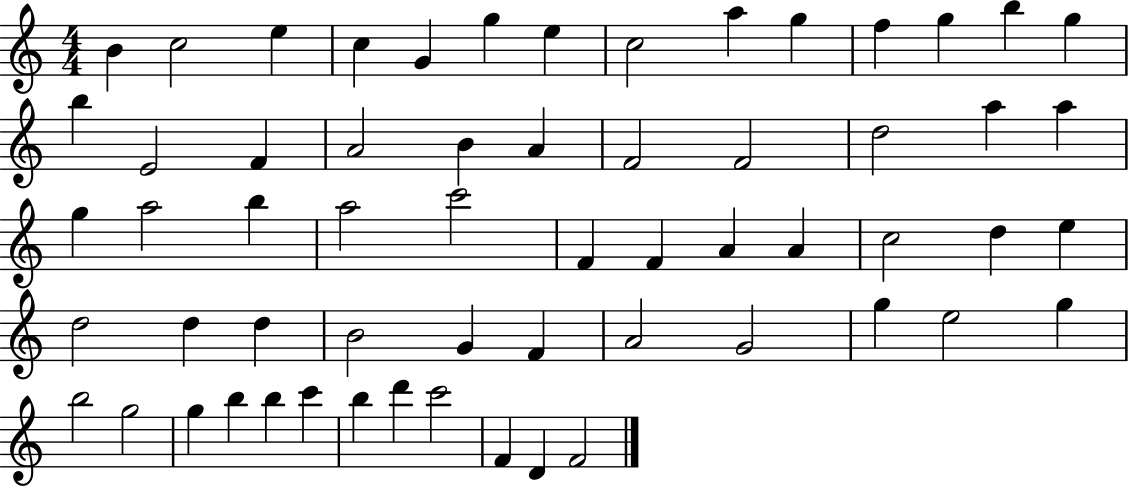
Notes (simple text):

B4/q C5/h E5/q C5/q G4/q G5/q E5/q C5/h A5/q G5/q F5/q G5/q B5/q G5/q B5/q E4/h F4/q A4/h B4/q A4/q F4/h F4/h D5/h A5/q A5/q G5/q A5/h B5/q A5/h C6/h F4/q F4/q A4/q A4/q C5/h D5/q E5/q D5/h D5/q D5/q B4/h G4/q F4/q A4/h G4/h G5/q E5/h G5/q B5/h G5/h G5/q B5/q B5/q C6/q B5/q D6/q C6/h F4/q D4/q F4/h